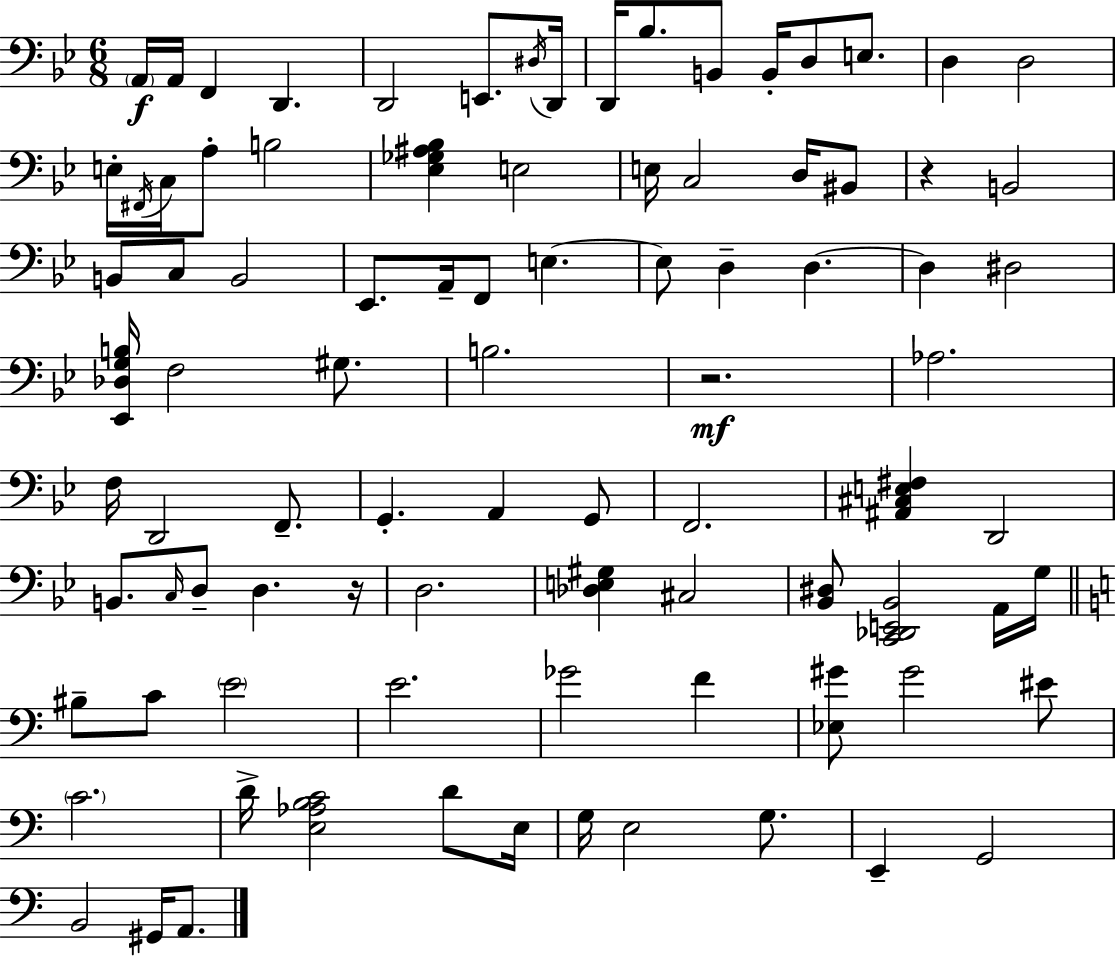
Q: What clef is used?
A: bass